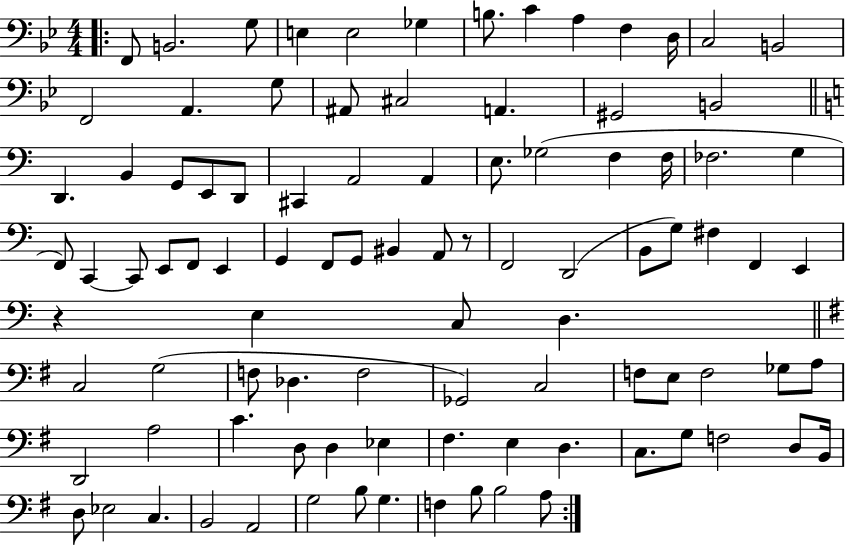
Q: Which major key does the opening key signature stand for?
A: Bb major